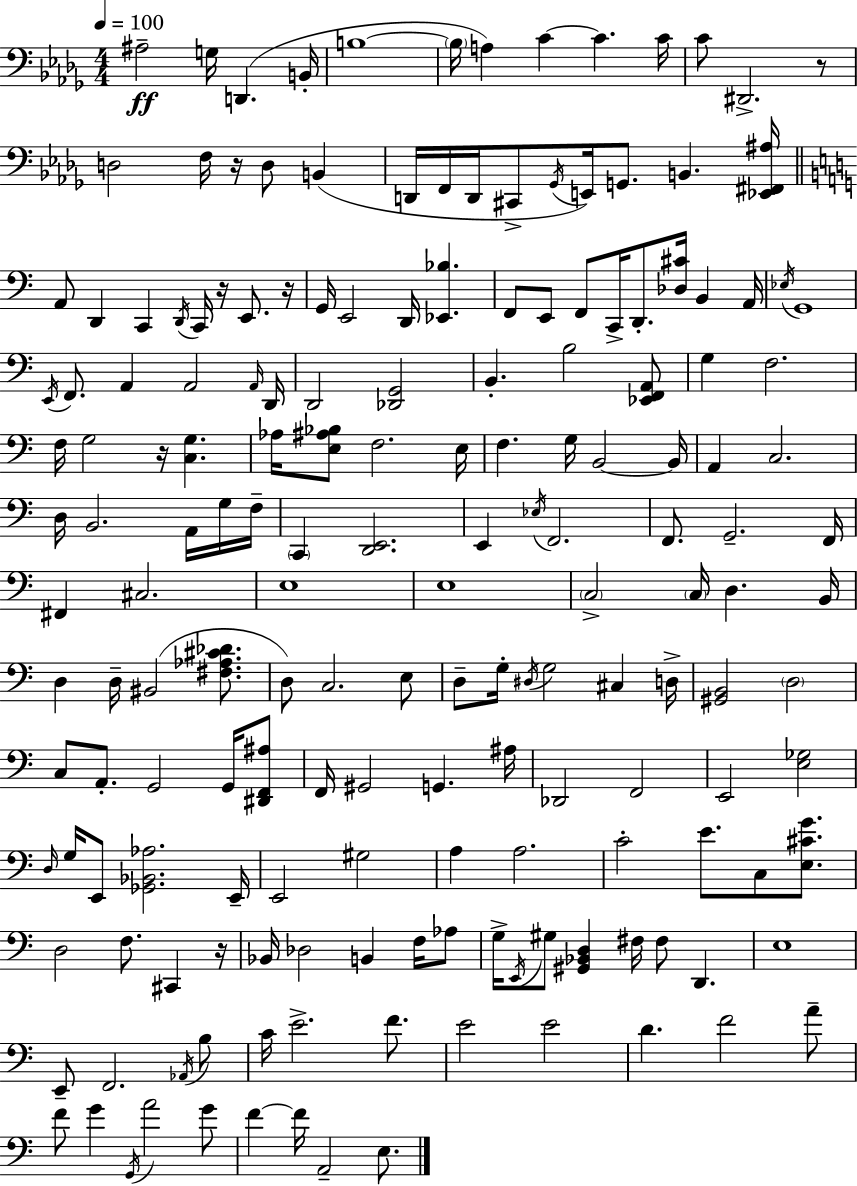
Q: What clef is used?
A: bass